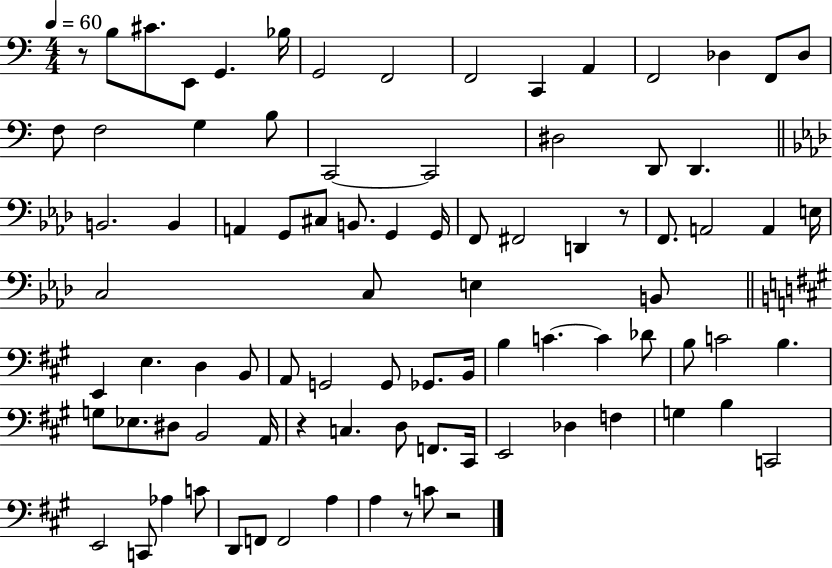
{
  \clef bass
  \numericTimeSignature
  \time 4/4
  \key c \major
  \tempo 4 = 60
  r8 b8 cis'8. e,8 g,4. bes16 | g,2 f,2 | f,2 c,4 a,4 | f,2 des4 f,8 des8 | \break f8 f2 g4 b8 | c,2~ c,2 | dis2 d,8 d,4. | \bar "||" \break \key aes \major b,2. b,4 | a,4 g,8 cis8 b,8. g,4 g,16 | f,8 fis,2 d,4 r8 | f,8. a,2 a,4 e16 | \break c2 c8 e4 b,8 | \bar "||" \break \key a \major e,4 e4. d4 b,8 | a,8 g,2 g,8 ges,8. b,16 | b4 c'4.~ c'4 des'8 | b8 c'2 b4. | \break g8 ees8. dis8 b,2 a,16 | r4 c4. d8 f,8. cis,16 | e,2 des4 f4 | g4 b4 c,2 | \break e,2 c,8 aes4 c'8 | d,8 f,8 f,2 a4 | a4 r8 c'8 r2 | \bar "|."
}